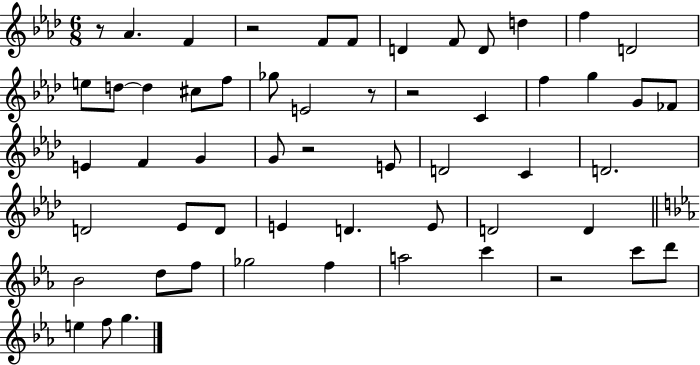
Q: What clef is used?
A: treble